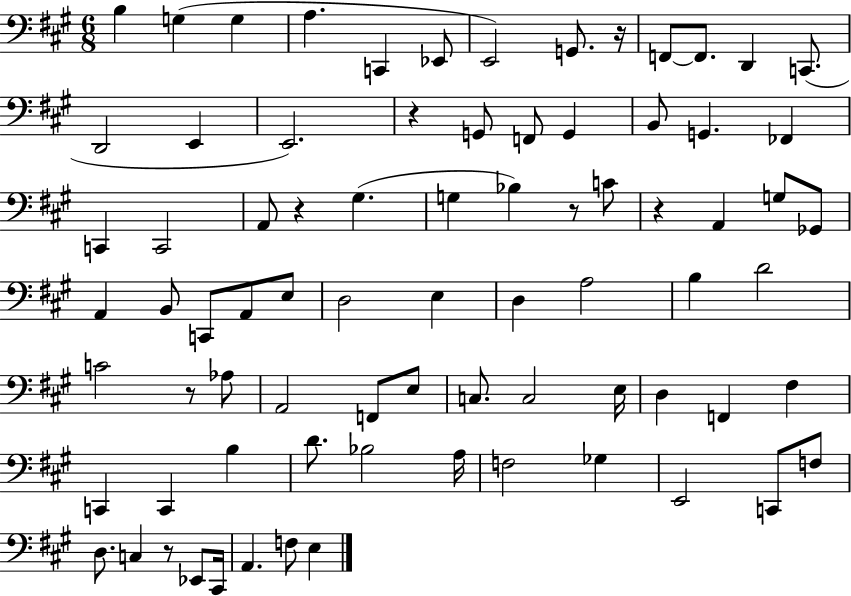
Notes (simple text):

B3/q G3/q G3/q A3/q. C2/q Eb2/e E2/h G2/e. R/s F2/e F2/e. D2/q C2/e. D2/h E2/q E2/h. R/q G2/e F2/e G2/q B2/e G2/q. Fb2/q C2/q C2/h A2/e R/q G#3/q. G3/q Bb3/q R/e C4/e R/q A2/q G3/e Gb2/e A2/q B2/e C2/e A2/e E3/e D3/h E3/q D3/q A3/h B3/q D4/h C4/h R/e Ab3/e A2/h F2/e E3/e C3/e. C3/h E3/s D3/q F2/q F#3/q C2/q C2/q B3/q D4/e. Bb3/h A3/s F3/h Gb3/q E2/h C2/e F3/e D3/e. C3/q R/e Eb2/e C#2/s A2/q. F3/e E3/q